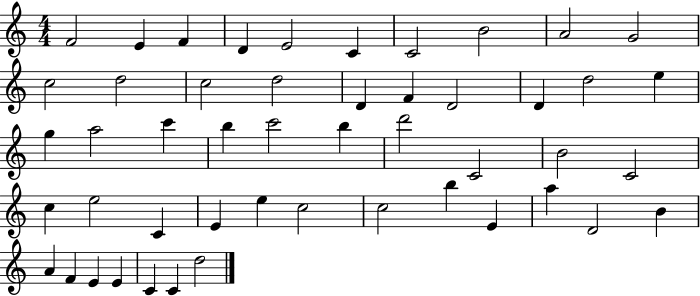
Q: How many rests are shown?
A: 0